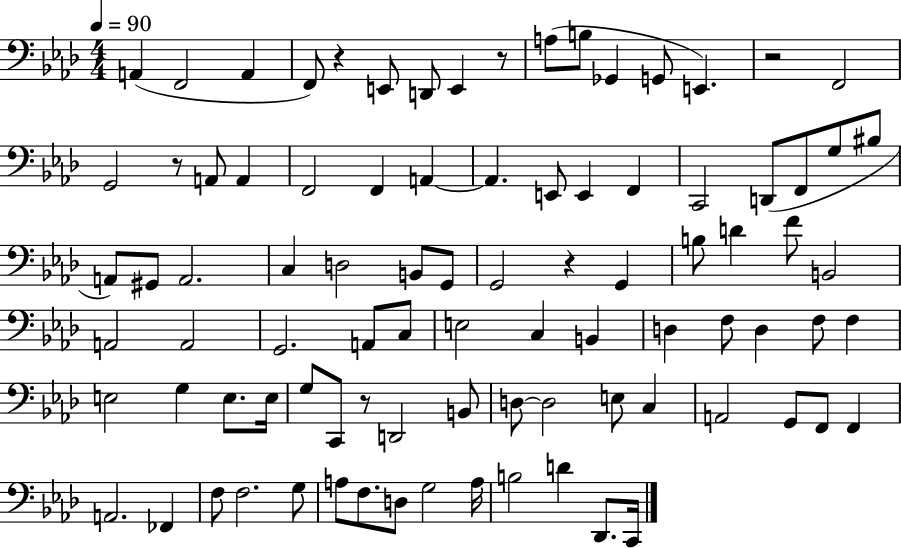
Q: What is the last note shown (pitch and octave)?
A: C2